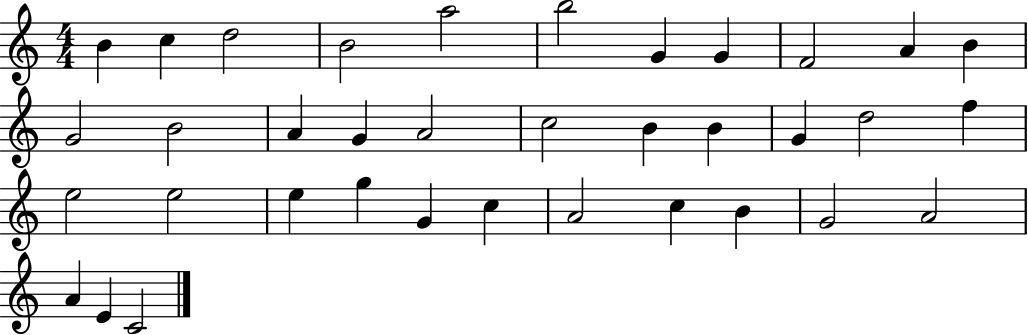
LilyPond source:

{
  \clef treble
  \numericTimeSignature
  \time 4/4
  \key c \major
  b'4 c''4 d''2 | b'2 a''2 | b''2 g'4 g'4 | f'2 a'4 b'4 | \break g'2 b'2 | a'4 g'4 a'2 | c''2 b'4 b'4 | g'4 d''2 f''4 | \break e''2 e''2 | e''4 g''4 g'4 c''4 | a'2 c''4 b'4 | g'2 a'2 | \break a'4 e'4 c'2 | \bar "|."
}